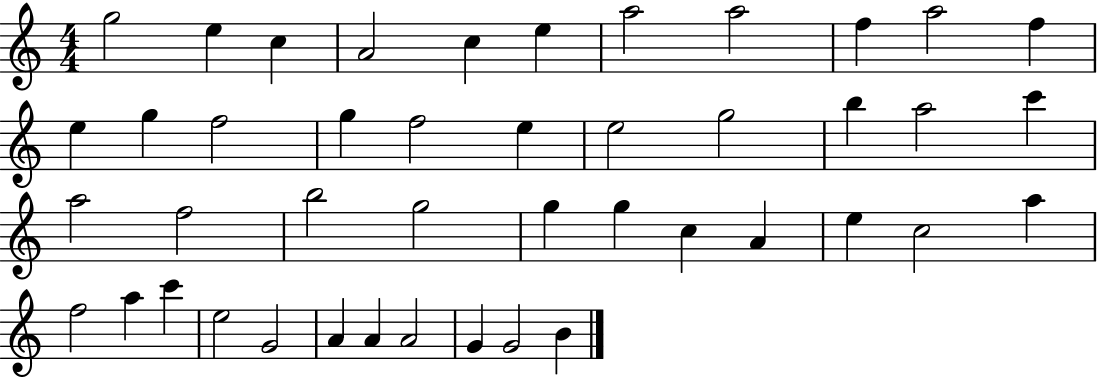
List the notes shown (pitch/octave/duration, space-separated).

G5/h E5/q C5/q A4/h C5/q E5/q A5/h A5/h F5/q A5/h F5/q E5/q G5/q F5/h G5/q F5/h E5/q E5/h G5/h B5/q A5/h C6/q A5/h F5/h B5/h G5/h G5/q G5/q C5/q A4/q E5/q C5/h A5/q F5/h A5/q C6/q E5/h G4/h A4/q A4/q A4/h G4/q G4/h B4/q